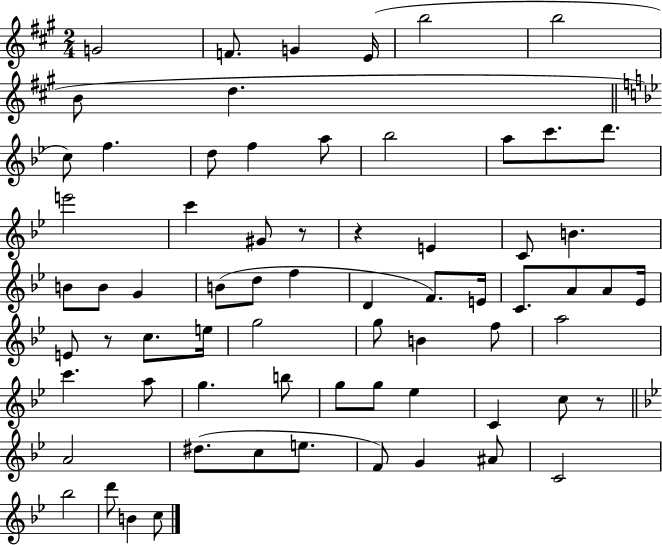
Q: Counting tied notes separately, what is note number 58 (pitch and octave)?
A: F4